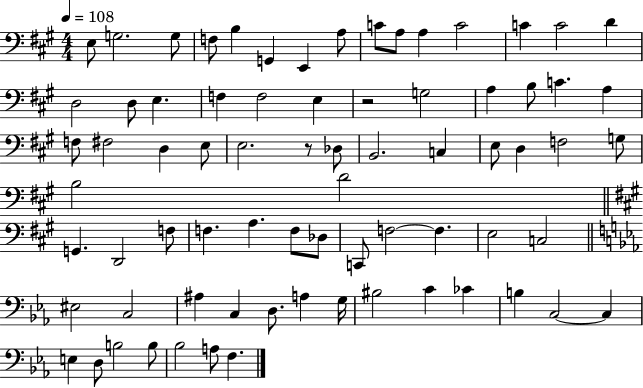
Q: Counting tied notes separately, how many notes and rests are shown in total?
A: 74